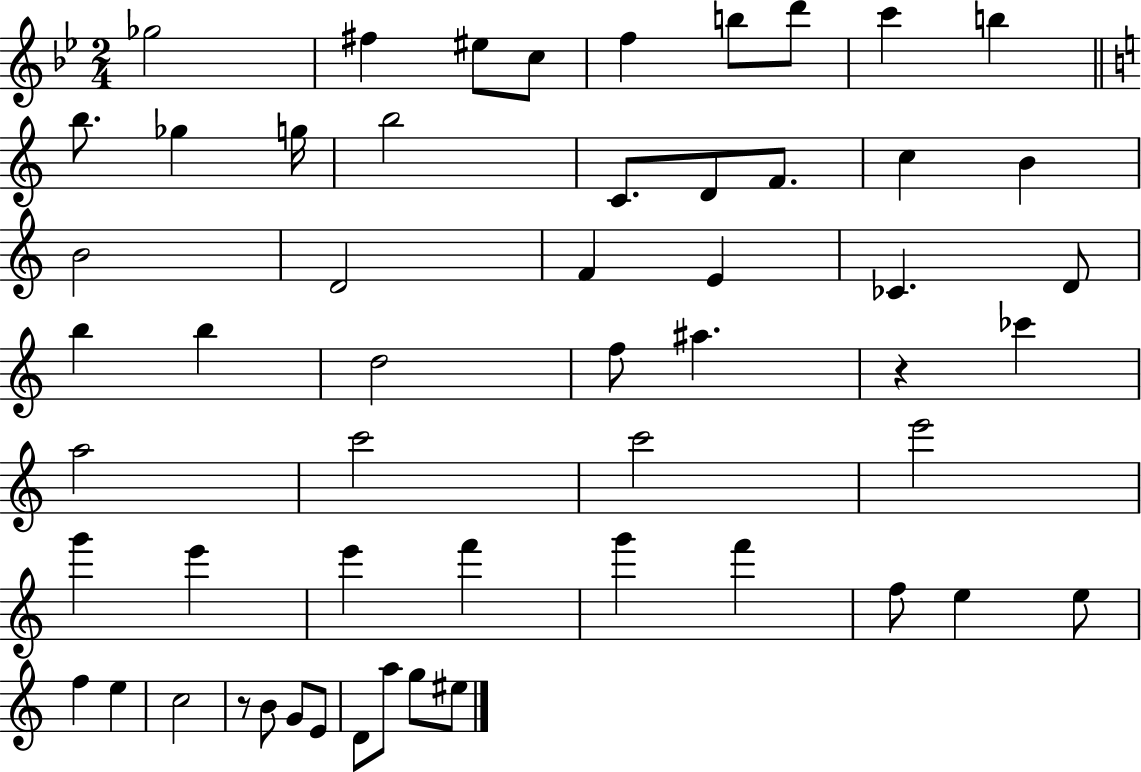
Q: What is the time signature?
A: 2/4